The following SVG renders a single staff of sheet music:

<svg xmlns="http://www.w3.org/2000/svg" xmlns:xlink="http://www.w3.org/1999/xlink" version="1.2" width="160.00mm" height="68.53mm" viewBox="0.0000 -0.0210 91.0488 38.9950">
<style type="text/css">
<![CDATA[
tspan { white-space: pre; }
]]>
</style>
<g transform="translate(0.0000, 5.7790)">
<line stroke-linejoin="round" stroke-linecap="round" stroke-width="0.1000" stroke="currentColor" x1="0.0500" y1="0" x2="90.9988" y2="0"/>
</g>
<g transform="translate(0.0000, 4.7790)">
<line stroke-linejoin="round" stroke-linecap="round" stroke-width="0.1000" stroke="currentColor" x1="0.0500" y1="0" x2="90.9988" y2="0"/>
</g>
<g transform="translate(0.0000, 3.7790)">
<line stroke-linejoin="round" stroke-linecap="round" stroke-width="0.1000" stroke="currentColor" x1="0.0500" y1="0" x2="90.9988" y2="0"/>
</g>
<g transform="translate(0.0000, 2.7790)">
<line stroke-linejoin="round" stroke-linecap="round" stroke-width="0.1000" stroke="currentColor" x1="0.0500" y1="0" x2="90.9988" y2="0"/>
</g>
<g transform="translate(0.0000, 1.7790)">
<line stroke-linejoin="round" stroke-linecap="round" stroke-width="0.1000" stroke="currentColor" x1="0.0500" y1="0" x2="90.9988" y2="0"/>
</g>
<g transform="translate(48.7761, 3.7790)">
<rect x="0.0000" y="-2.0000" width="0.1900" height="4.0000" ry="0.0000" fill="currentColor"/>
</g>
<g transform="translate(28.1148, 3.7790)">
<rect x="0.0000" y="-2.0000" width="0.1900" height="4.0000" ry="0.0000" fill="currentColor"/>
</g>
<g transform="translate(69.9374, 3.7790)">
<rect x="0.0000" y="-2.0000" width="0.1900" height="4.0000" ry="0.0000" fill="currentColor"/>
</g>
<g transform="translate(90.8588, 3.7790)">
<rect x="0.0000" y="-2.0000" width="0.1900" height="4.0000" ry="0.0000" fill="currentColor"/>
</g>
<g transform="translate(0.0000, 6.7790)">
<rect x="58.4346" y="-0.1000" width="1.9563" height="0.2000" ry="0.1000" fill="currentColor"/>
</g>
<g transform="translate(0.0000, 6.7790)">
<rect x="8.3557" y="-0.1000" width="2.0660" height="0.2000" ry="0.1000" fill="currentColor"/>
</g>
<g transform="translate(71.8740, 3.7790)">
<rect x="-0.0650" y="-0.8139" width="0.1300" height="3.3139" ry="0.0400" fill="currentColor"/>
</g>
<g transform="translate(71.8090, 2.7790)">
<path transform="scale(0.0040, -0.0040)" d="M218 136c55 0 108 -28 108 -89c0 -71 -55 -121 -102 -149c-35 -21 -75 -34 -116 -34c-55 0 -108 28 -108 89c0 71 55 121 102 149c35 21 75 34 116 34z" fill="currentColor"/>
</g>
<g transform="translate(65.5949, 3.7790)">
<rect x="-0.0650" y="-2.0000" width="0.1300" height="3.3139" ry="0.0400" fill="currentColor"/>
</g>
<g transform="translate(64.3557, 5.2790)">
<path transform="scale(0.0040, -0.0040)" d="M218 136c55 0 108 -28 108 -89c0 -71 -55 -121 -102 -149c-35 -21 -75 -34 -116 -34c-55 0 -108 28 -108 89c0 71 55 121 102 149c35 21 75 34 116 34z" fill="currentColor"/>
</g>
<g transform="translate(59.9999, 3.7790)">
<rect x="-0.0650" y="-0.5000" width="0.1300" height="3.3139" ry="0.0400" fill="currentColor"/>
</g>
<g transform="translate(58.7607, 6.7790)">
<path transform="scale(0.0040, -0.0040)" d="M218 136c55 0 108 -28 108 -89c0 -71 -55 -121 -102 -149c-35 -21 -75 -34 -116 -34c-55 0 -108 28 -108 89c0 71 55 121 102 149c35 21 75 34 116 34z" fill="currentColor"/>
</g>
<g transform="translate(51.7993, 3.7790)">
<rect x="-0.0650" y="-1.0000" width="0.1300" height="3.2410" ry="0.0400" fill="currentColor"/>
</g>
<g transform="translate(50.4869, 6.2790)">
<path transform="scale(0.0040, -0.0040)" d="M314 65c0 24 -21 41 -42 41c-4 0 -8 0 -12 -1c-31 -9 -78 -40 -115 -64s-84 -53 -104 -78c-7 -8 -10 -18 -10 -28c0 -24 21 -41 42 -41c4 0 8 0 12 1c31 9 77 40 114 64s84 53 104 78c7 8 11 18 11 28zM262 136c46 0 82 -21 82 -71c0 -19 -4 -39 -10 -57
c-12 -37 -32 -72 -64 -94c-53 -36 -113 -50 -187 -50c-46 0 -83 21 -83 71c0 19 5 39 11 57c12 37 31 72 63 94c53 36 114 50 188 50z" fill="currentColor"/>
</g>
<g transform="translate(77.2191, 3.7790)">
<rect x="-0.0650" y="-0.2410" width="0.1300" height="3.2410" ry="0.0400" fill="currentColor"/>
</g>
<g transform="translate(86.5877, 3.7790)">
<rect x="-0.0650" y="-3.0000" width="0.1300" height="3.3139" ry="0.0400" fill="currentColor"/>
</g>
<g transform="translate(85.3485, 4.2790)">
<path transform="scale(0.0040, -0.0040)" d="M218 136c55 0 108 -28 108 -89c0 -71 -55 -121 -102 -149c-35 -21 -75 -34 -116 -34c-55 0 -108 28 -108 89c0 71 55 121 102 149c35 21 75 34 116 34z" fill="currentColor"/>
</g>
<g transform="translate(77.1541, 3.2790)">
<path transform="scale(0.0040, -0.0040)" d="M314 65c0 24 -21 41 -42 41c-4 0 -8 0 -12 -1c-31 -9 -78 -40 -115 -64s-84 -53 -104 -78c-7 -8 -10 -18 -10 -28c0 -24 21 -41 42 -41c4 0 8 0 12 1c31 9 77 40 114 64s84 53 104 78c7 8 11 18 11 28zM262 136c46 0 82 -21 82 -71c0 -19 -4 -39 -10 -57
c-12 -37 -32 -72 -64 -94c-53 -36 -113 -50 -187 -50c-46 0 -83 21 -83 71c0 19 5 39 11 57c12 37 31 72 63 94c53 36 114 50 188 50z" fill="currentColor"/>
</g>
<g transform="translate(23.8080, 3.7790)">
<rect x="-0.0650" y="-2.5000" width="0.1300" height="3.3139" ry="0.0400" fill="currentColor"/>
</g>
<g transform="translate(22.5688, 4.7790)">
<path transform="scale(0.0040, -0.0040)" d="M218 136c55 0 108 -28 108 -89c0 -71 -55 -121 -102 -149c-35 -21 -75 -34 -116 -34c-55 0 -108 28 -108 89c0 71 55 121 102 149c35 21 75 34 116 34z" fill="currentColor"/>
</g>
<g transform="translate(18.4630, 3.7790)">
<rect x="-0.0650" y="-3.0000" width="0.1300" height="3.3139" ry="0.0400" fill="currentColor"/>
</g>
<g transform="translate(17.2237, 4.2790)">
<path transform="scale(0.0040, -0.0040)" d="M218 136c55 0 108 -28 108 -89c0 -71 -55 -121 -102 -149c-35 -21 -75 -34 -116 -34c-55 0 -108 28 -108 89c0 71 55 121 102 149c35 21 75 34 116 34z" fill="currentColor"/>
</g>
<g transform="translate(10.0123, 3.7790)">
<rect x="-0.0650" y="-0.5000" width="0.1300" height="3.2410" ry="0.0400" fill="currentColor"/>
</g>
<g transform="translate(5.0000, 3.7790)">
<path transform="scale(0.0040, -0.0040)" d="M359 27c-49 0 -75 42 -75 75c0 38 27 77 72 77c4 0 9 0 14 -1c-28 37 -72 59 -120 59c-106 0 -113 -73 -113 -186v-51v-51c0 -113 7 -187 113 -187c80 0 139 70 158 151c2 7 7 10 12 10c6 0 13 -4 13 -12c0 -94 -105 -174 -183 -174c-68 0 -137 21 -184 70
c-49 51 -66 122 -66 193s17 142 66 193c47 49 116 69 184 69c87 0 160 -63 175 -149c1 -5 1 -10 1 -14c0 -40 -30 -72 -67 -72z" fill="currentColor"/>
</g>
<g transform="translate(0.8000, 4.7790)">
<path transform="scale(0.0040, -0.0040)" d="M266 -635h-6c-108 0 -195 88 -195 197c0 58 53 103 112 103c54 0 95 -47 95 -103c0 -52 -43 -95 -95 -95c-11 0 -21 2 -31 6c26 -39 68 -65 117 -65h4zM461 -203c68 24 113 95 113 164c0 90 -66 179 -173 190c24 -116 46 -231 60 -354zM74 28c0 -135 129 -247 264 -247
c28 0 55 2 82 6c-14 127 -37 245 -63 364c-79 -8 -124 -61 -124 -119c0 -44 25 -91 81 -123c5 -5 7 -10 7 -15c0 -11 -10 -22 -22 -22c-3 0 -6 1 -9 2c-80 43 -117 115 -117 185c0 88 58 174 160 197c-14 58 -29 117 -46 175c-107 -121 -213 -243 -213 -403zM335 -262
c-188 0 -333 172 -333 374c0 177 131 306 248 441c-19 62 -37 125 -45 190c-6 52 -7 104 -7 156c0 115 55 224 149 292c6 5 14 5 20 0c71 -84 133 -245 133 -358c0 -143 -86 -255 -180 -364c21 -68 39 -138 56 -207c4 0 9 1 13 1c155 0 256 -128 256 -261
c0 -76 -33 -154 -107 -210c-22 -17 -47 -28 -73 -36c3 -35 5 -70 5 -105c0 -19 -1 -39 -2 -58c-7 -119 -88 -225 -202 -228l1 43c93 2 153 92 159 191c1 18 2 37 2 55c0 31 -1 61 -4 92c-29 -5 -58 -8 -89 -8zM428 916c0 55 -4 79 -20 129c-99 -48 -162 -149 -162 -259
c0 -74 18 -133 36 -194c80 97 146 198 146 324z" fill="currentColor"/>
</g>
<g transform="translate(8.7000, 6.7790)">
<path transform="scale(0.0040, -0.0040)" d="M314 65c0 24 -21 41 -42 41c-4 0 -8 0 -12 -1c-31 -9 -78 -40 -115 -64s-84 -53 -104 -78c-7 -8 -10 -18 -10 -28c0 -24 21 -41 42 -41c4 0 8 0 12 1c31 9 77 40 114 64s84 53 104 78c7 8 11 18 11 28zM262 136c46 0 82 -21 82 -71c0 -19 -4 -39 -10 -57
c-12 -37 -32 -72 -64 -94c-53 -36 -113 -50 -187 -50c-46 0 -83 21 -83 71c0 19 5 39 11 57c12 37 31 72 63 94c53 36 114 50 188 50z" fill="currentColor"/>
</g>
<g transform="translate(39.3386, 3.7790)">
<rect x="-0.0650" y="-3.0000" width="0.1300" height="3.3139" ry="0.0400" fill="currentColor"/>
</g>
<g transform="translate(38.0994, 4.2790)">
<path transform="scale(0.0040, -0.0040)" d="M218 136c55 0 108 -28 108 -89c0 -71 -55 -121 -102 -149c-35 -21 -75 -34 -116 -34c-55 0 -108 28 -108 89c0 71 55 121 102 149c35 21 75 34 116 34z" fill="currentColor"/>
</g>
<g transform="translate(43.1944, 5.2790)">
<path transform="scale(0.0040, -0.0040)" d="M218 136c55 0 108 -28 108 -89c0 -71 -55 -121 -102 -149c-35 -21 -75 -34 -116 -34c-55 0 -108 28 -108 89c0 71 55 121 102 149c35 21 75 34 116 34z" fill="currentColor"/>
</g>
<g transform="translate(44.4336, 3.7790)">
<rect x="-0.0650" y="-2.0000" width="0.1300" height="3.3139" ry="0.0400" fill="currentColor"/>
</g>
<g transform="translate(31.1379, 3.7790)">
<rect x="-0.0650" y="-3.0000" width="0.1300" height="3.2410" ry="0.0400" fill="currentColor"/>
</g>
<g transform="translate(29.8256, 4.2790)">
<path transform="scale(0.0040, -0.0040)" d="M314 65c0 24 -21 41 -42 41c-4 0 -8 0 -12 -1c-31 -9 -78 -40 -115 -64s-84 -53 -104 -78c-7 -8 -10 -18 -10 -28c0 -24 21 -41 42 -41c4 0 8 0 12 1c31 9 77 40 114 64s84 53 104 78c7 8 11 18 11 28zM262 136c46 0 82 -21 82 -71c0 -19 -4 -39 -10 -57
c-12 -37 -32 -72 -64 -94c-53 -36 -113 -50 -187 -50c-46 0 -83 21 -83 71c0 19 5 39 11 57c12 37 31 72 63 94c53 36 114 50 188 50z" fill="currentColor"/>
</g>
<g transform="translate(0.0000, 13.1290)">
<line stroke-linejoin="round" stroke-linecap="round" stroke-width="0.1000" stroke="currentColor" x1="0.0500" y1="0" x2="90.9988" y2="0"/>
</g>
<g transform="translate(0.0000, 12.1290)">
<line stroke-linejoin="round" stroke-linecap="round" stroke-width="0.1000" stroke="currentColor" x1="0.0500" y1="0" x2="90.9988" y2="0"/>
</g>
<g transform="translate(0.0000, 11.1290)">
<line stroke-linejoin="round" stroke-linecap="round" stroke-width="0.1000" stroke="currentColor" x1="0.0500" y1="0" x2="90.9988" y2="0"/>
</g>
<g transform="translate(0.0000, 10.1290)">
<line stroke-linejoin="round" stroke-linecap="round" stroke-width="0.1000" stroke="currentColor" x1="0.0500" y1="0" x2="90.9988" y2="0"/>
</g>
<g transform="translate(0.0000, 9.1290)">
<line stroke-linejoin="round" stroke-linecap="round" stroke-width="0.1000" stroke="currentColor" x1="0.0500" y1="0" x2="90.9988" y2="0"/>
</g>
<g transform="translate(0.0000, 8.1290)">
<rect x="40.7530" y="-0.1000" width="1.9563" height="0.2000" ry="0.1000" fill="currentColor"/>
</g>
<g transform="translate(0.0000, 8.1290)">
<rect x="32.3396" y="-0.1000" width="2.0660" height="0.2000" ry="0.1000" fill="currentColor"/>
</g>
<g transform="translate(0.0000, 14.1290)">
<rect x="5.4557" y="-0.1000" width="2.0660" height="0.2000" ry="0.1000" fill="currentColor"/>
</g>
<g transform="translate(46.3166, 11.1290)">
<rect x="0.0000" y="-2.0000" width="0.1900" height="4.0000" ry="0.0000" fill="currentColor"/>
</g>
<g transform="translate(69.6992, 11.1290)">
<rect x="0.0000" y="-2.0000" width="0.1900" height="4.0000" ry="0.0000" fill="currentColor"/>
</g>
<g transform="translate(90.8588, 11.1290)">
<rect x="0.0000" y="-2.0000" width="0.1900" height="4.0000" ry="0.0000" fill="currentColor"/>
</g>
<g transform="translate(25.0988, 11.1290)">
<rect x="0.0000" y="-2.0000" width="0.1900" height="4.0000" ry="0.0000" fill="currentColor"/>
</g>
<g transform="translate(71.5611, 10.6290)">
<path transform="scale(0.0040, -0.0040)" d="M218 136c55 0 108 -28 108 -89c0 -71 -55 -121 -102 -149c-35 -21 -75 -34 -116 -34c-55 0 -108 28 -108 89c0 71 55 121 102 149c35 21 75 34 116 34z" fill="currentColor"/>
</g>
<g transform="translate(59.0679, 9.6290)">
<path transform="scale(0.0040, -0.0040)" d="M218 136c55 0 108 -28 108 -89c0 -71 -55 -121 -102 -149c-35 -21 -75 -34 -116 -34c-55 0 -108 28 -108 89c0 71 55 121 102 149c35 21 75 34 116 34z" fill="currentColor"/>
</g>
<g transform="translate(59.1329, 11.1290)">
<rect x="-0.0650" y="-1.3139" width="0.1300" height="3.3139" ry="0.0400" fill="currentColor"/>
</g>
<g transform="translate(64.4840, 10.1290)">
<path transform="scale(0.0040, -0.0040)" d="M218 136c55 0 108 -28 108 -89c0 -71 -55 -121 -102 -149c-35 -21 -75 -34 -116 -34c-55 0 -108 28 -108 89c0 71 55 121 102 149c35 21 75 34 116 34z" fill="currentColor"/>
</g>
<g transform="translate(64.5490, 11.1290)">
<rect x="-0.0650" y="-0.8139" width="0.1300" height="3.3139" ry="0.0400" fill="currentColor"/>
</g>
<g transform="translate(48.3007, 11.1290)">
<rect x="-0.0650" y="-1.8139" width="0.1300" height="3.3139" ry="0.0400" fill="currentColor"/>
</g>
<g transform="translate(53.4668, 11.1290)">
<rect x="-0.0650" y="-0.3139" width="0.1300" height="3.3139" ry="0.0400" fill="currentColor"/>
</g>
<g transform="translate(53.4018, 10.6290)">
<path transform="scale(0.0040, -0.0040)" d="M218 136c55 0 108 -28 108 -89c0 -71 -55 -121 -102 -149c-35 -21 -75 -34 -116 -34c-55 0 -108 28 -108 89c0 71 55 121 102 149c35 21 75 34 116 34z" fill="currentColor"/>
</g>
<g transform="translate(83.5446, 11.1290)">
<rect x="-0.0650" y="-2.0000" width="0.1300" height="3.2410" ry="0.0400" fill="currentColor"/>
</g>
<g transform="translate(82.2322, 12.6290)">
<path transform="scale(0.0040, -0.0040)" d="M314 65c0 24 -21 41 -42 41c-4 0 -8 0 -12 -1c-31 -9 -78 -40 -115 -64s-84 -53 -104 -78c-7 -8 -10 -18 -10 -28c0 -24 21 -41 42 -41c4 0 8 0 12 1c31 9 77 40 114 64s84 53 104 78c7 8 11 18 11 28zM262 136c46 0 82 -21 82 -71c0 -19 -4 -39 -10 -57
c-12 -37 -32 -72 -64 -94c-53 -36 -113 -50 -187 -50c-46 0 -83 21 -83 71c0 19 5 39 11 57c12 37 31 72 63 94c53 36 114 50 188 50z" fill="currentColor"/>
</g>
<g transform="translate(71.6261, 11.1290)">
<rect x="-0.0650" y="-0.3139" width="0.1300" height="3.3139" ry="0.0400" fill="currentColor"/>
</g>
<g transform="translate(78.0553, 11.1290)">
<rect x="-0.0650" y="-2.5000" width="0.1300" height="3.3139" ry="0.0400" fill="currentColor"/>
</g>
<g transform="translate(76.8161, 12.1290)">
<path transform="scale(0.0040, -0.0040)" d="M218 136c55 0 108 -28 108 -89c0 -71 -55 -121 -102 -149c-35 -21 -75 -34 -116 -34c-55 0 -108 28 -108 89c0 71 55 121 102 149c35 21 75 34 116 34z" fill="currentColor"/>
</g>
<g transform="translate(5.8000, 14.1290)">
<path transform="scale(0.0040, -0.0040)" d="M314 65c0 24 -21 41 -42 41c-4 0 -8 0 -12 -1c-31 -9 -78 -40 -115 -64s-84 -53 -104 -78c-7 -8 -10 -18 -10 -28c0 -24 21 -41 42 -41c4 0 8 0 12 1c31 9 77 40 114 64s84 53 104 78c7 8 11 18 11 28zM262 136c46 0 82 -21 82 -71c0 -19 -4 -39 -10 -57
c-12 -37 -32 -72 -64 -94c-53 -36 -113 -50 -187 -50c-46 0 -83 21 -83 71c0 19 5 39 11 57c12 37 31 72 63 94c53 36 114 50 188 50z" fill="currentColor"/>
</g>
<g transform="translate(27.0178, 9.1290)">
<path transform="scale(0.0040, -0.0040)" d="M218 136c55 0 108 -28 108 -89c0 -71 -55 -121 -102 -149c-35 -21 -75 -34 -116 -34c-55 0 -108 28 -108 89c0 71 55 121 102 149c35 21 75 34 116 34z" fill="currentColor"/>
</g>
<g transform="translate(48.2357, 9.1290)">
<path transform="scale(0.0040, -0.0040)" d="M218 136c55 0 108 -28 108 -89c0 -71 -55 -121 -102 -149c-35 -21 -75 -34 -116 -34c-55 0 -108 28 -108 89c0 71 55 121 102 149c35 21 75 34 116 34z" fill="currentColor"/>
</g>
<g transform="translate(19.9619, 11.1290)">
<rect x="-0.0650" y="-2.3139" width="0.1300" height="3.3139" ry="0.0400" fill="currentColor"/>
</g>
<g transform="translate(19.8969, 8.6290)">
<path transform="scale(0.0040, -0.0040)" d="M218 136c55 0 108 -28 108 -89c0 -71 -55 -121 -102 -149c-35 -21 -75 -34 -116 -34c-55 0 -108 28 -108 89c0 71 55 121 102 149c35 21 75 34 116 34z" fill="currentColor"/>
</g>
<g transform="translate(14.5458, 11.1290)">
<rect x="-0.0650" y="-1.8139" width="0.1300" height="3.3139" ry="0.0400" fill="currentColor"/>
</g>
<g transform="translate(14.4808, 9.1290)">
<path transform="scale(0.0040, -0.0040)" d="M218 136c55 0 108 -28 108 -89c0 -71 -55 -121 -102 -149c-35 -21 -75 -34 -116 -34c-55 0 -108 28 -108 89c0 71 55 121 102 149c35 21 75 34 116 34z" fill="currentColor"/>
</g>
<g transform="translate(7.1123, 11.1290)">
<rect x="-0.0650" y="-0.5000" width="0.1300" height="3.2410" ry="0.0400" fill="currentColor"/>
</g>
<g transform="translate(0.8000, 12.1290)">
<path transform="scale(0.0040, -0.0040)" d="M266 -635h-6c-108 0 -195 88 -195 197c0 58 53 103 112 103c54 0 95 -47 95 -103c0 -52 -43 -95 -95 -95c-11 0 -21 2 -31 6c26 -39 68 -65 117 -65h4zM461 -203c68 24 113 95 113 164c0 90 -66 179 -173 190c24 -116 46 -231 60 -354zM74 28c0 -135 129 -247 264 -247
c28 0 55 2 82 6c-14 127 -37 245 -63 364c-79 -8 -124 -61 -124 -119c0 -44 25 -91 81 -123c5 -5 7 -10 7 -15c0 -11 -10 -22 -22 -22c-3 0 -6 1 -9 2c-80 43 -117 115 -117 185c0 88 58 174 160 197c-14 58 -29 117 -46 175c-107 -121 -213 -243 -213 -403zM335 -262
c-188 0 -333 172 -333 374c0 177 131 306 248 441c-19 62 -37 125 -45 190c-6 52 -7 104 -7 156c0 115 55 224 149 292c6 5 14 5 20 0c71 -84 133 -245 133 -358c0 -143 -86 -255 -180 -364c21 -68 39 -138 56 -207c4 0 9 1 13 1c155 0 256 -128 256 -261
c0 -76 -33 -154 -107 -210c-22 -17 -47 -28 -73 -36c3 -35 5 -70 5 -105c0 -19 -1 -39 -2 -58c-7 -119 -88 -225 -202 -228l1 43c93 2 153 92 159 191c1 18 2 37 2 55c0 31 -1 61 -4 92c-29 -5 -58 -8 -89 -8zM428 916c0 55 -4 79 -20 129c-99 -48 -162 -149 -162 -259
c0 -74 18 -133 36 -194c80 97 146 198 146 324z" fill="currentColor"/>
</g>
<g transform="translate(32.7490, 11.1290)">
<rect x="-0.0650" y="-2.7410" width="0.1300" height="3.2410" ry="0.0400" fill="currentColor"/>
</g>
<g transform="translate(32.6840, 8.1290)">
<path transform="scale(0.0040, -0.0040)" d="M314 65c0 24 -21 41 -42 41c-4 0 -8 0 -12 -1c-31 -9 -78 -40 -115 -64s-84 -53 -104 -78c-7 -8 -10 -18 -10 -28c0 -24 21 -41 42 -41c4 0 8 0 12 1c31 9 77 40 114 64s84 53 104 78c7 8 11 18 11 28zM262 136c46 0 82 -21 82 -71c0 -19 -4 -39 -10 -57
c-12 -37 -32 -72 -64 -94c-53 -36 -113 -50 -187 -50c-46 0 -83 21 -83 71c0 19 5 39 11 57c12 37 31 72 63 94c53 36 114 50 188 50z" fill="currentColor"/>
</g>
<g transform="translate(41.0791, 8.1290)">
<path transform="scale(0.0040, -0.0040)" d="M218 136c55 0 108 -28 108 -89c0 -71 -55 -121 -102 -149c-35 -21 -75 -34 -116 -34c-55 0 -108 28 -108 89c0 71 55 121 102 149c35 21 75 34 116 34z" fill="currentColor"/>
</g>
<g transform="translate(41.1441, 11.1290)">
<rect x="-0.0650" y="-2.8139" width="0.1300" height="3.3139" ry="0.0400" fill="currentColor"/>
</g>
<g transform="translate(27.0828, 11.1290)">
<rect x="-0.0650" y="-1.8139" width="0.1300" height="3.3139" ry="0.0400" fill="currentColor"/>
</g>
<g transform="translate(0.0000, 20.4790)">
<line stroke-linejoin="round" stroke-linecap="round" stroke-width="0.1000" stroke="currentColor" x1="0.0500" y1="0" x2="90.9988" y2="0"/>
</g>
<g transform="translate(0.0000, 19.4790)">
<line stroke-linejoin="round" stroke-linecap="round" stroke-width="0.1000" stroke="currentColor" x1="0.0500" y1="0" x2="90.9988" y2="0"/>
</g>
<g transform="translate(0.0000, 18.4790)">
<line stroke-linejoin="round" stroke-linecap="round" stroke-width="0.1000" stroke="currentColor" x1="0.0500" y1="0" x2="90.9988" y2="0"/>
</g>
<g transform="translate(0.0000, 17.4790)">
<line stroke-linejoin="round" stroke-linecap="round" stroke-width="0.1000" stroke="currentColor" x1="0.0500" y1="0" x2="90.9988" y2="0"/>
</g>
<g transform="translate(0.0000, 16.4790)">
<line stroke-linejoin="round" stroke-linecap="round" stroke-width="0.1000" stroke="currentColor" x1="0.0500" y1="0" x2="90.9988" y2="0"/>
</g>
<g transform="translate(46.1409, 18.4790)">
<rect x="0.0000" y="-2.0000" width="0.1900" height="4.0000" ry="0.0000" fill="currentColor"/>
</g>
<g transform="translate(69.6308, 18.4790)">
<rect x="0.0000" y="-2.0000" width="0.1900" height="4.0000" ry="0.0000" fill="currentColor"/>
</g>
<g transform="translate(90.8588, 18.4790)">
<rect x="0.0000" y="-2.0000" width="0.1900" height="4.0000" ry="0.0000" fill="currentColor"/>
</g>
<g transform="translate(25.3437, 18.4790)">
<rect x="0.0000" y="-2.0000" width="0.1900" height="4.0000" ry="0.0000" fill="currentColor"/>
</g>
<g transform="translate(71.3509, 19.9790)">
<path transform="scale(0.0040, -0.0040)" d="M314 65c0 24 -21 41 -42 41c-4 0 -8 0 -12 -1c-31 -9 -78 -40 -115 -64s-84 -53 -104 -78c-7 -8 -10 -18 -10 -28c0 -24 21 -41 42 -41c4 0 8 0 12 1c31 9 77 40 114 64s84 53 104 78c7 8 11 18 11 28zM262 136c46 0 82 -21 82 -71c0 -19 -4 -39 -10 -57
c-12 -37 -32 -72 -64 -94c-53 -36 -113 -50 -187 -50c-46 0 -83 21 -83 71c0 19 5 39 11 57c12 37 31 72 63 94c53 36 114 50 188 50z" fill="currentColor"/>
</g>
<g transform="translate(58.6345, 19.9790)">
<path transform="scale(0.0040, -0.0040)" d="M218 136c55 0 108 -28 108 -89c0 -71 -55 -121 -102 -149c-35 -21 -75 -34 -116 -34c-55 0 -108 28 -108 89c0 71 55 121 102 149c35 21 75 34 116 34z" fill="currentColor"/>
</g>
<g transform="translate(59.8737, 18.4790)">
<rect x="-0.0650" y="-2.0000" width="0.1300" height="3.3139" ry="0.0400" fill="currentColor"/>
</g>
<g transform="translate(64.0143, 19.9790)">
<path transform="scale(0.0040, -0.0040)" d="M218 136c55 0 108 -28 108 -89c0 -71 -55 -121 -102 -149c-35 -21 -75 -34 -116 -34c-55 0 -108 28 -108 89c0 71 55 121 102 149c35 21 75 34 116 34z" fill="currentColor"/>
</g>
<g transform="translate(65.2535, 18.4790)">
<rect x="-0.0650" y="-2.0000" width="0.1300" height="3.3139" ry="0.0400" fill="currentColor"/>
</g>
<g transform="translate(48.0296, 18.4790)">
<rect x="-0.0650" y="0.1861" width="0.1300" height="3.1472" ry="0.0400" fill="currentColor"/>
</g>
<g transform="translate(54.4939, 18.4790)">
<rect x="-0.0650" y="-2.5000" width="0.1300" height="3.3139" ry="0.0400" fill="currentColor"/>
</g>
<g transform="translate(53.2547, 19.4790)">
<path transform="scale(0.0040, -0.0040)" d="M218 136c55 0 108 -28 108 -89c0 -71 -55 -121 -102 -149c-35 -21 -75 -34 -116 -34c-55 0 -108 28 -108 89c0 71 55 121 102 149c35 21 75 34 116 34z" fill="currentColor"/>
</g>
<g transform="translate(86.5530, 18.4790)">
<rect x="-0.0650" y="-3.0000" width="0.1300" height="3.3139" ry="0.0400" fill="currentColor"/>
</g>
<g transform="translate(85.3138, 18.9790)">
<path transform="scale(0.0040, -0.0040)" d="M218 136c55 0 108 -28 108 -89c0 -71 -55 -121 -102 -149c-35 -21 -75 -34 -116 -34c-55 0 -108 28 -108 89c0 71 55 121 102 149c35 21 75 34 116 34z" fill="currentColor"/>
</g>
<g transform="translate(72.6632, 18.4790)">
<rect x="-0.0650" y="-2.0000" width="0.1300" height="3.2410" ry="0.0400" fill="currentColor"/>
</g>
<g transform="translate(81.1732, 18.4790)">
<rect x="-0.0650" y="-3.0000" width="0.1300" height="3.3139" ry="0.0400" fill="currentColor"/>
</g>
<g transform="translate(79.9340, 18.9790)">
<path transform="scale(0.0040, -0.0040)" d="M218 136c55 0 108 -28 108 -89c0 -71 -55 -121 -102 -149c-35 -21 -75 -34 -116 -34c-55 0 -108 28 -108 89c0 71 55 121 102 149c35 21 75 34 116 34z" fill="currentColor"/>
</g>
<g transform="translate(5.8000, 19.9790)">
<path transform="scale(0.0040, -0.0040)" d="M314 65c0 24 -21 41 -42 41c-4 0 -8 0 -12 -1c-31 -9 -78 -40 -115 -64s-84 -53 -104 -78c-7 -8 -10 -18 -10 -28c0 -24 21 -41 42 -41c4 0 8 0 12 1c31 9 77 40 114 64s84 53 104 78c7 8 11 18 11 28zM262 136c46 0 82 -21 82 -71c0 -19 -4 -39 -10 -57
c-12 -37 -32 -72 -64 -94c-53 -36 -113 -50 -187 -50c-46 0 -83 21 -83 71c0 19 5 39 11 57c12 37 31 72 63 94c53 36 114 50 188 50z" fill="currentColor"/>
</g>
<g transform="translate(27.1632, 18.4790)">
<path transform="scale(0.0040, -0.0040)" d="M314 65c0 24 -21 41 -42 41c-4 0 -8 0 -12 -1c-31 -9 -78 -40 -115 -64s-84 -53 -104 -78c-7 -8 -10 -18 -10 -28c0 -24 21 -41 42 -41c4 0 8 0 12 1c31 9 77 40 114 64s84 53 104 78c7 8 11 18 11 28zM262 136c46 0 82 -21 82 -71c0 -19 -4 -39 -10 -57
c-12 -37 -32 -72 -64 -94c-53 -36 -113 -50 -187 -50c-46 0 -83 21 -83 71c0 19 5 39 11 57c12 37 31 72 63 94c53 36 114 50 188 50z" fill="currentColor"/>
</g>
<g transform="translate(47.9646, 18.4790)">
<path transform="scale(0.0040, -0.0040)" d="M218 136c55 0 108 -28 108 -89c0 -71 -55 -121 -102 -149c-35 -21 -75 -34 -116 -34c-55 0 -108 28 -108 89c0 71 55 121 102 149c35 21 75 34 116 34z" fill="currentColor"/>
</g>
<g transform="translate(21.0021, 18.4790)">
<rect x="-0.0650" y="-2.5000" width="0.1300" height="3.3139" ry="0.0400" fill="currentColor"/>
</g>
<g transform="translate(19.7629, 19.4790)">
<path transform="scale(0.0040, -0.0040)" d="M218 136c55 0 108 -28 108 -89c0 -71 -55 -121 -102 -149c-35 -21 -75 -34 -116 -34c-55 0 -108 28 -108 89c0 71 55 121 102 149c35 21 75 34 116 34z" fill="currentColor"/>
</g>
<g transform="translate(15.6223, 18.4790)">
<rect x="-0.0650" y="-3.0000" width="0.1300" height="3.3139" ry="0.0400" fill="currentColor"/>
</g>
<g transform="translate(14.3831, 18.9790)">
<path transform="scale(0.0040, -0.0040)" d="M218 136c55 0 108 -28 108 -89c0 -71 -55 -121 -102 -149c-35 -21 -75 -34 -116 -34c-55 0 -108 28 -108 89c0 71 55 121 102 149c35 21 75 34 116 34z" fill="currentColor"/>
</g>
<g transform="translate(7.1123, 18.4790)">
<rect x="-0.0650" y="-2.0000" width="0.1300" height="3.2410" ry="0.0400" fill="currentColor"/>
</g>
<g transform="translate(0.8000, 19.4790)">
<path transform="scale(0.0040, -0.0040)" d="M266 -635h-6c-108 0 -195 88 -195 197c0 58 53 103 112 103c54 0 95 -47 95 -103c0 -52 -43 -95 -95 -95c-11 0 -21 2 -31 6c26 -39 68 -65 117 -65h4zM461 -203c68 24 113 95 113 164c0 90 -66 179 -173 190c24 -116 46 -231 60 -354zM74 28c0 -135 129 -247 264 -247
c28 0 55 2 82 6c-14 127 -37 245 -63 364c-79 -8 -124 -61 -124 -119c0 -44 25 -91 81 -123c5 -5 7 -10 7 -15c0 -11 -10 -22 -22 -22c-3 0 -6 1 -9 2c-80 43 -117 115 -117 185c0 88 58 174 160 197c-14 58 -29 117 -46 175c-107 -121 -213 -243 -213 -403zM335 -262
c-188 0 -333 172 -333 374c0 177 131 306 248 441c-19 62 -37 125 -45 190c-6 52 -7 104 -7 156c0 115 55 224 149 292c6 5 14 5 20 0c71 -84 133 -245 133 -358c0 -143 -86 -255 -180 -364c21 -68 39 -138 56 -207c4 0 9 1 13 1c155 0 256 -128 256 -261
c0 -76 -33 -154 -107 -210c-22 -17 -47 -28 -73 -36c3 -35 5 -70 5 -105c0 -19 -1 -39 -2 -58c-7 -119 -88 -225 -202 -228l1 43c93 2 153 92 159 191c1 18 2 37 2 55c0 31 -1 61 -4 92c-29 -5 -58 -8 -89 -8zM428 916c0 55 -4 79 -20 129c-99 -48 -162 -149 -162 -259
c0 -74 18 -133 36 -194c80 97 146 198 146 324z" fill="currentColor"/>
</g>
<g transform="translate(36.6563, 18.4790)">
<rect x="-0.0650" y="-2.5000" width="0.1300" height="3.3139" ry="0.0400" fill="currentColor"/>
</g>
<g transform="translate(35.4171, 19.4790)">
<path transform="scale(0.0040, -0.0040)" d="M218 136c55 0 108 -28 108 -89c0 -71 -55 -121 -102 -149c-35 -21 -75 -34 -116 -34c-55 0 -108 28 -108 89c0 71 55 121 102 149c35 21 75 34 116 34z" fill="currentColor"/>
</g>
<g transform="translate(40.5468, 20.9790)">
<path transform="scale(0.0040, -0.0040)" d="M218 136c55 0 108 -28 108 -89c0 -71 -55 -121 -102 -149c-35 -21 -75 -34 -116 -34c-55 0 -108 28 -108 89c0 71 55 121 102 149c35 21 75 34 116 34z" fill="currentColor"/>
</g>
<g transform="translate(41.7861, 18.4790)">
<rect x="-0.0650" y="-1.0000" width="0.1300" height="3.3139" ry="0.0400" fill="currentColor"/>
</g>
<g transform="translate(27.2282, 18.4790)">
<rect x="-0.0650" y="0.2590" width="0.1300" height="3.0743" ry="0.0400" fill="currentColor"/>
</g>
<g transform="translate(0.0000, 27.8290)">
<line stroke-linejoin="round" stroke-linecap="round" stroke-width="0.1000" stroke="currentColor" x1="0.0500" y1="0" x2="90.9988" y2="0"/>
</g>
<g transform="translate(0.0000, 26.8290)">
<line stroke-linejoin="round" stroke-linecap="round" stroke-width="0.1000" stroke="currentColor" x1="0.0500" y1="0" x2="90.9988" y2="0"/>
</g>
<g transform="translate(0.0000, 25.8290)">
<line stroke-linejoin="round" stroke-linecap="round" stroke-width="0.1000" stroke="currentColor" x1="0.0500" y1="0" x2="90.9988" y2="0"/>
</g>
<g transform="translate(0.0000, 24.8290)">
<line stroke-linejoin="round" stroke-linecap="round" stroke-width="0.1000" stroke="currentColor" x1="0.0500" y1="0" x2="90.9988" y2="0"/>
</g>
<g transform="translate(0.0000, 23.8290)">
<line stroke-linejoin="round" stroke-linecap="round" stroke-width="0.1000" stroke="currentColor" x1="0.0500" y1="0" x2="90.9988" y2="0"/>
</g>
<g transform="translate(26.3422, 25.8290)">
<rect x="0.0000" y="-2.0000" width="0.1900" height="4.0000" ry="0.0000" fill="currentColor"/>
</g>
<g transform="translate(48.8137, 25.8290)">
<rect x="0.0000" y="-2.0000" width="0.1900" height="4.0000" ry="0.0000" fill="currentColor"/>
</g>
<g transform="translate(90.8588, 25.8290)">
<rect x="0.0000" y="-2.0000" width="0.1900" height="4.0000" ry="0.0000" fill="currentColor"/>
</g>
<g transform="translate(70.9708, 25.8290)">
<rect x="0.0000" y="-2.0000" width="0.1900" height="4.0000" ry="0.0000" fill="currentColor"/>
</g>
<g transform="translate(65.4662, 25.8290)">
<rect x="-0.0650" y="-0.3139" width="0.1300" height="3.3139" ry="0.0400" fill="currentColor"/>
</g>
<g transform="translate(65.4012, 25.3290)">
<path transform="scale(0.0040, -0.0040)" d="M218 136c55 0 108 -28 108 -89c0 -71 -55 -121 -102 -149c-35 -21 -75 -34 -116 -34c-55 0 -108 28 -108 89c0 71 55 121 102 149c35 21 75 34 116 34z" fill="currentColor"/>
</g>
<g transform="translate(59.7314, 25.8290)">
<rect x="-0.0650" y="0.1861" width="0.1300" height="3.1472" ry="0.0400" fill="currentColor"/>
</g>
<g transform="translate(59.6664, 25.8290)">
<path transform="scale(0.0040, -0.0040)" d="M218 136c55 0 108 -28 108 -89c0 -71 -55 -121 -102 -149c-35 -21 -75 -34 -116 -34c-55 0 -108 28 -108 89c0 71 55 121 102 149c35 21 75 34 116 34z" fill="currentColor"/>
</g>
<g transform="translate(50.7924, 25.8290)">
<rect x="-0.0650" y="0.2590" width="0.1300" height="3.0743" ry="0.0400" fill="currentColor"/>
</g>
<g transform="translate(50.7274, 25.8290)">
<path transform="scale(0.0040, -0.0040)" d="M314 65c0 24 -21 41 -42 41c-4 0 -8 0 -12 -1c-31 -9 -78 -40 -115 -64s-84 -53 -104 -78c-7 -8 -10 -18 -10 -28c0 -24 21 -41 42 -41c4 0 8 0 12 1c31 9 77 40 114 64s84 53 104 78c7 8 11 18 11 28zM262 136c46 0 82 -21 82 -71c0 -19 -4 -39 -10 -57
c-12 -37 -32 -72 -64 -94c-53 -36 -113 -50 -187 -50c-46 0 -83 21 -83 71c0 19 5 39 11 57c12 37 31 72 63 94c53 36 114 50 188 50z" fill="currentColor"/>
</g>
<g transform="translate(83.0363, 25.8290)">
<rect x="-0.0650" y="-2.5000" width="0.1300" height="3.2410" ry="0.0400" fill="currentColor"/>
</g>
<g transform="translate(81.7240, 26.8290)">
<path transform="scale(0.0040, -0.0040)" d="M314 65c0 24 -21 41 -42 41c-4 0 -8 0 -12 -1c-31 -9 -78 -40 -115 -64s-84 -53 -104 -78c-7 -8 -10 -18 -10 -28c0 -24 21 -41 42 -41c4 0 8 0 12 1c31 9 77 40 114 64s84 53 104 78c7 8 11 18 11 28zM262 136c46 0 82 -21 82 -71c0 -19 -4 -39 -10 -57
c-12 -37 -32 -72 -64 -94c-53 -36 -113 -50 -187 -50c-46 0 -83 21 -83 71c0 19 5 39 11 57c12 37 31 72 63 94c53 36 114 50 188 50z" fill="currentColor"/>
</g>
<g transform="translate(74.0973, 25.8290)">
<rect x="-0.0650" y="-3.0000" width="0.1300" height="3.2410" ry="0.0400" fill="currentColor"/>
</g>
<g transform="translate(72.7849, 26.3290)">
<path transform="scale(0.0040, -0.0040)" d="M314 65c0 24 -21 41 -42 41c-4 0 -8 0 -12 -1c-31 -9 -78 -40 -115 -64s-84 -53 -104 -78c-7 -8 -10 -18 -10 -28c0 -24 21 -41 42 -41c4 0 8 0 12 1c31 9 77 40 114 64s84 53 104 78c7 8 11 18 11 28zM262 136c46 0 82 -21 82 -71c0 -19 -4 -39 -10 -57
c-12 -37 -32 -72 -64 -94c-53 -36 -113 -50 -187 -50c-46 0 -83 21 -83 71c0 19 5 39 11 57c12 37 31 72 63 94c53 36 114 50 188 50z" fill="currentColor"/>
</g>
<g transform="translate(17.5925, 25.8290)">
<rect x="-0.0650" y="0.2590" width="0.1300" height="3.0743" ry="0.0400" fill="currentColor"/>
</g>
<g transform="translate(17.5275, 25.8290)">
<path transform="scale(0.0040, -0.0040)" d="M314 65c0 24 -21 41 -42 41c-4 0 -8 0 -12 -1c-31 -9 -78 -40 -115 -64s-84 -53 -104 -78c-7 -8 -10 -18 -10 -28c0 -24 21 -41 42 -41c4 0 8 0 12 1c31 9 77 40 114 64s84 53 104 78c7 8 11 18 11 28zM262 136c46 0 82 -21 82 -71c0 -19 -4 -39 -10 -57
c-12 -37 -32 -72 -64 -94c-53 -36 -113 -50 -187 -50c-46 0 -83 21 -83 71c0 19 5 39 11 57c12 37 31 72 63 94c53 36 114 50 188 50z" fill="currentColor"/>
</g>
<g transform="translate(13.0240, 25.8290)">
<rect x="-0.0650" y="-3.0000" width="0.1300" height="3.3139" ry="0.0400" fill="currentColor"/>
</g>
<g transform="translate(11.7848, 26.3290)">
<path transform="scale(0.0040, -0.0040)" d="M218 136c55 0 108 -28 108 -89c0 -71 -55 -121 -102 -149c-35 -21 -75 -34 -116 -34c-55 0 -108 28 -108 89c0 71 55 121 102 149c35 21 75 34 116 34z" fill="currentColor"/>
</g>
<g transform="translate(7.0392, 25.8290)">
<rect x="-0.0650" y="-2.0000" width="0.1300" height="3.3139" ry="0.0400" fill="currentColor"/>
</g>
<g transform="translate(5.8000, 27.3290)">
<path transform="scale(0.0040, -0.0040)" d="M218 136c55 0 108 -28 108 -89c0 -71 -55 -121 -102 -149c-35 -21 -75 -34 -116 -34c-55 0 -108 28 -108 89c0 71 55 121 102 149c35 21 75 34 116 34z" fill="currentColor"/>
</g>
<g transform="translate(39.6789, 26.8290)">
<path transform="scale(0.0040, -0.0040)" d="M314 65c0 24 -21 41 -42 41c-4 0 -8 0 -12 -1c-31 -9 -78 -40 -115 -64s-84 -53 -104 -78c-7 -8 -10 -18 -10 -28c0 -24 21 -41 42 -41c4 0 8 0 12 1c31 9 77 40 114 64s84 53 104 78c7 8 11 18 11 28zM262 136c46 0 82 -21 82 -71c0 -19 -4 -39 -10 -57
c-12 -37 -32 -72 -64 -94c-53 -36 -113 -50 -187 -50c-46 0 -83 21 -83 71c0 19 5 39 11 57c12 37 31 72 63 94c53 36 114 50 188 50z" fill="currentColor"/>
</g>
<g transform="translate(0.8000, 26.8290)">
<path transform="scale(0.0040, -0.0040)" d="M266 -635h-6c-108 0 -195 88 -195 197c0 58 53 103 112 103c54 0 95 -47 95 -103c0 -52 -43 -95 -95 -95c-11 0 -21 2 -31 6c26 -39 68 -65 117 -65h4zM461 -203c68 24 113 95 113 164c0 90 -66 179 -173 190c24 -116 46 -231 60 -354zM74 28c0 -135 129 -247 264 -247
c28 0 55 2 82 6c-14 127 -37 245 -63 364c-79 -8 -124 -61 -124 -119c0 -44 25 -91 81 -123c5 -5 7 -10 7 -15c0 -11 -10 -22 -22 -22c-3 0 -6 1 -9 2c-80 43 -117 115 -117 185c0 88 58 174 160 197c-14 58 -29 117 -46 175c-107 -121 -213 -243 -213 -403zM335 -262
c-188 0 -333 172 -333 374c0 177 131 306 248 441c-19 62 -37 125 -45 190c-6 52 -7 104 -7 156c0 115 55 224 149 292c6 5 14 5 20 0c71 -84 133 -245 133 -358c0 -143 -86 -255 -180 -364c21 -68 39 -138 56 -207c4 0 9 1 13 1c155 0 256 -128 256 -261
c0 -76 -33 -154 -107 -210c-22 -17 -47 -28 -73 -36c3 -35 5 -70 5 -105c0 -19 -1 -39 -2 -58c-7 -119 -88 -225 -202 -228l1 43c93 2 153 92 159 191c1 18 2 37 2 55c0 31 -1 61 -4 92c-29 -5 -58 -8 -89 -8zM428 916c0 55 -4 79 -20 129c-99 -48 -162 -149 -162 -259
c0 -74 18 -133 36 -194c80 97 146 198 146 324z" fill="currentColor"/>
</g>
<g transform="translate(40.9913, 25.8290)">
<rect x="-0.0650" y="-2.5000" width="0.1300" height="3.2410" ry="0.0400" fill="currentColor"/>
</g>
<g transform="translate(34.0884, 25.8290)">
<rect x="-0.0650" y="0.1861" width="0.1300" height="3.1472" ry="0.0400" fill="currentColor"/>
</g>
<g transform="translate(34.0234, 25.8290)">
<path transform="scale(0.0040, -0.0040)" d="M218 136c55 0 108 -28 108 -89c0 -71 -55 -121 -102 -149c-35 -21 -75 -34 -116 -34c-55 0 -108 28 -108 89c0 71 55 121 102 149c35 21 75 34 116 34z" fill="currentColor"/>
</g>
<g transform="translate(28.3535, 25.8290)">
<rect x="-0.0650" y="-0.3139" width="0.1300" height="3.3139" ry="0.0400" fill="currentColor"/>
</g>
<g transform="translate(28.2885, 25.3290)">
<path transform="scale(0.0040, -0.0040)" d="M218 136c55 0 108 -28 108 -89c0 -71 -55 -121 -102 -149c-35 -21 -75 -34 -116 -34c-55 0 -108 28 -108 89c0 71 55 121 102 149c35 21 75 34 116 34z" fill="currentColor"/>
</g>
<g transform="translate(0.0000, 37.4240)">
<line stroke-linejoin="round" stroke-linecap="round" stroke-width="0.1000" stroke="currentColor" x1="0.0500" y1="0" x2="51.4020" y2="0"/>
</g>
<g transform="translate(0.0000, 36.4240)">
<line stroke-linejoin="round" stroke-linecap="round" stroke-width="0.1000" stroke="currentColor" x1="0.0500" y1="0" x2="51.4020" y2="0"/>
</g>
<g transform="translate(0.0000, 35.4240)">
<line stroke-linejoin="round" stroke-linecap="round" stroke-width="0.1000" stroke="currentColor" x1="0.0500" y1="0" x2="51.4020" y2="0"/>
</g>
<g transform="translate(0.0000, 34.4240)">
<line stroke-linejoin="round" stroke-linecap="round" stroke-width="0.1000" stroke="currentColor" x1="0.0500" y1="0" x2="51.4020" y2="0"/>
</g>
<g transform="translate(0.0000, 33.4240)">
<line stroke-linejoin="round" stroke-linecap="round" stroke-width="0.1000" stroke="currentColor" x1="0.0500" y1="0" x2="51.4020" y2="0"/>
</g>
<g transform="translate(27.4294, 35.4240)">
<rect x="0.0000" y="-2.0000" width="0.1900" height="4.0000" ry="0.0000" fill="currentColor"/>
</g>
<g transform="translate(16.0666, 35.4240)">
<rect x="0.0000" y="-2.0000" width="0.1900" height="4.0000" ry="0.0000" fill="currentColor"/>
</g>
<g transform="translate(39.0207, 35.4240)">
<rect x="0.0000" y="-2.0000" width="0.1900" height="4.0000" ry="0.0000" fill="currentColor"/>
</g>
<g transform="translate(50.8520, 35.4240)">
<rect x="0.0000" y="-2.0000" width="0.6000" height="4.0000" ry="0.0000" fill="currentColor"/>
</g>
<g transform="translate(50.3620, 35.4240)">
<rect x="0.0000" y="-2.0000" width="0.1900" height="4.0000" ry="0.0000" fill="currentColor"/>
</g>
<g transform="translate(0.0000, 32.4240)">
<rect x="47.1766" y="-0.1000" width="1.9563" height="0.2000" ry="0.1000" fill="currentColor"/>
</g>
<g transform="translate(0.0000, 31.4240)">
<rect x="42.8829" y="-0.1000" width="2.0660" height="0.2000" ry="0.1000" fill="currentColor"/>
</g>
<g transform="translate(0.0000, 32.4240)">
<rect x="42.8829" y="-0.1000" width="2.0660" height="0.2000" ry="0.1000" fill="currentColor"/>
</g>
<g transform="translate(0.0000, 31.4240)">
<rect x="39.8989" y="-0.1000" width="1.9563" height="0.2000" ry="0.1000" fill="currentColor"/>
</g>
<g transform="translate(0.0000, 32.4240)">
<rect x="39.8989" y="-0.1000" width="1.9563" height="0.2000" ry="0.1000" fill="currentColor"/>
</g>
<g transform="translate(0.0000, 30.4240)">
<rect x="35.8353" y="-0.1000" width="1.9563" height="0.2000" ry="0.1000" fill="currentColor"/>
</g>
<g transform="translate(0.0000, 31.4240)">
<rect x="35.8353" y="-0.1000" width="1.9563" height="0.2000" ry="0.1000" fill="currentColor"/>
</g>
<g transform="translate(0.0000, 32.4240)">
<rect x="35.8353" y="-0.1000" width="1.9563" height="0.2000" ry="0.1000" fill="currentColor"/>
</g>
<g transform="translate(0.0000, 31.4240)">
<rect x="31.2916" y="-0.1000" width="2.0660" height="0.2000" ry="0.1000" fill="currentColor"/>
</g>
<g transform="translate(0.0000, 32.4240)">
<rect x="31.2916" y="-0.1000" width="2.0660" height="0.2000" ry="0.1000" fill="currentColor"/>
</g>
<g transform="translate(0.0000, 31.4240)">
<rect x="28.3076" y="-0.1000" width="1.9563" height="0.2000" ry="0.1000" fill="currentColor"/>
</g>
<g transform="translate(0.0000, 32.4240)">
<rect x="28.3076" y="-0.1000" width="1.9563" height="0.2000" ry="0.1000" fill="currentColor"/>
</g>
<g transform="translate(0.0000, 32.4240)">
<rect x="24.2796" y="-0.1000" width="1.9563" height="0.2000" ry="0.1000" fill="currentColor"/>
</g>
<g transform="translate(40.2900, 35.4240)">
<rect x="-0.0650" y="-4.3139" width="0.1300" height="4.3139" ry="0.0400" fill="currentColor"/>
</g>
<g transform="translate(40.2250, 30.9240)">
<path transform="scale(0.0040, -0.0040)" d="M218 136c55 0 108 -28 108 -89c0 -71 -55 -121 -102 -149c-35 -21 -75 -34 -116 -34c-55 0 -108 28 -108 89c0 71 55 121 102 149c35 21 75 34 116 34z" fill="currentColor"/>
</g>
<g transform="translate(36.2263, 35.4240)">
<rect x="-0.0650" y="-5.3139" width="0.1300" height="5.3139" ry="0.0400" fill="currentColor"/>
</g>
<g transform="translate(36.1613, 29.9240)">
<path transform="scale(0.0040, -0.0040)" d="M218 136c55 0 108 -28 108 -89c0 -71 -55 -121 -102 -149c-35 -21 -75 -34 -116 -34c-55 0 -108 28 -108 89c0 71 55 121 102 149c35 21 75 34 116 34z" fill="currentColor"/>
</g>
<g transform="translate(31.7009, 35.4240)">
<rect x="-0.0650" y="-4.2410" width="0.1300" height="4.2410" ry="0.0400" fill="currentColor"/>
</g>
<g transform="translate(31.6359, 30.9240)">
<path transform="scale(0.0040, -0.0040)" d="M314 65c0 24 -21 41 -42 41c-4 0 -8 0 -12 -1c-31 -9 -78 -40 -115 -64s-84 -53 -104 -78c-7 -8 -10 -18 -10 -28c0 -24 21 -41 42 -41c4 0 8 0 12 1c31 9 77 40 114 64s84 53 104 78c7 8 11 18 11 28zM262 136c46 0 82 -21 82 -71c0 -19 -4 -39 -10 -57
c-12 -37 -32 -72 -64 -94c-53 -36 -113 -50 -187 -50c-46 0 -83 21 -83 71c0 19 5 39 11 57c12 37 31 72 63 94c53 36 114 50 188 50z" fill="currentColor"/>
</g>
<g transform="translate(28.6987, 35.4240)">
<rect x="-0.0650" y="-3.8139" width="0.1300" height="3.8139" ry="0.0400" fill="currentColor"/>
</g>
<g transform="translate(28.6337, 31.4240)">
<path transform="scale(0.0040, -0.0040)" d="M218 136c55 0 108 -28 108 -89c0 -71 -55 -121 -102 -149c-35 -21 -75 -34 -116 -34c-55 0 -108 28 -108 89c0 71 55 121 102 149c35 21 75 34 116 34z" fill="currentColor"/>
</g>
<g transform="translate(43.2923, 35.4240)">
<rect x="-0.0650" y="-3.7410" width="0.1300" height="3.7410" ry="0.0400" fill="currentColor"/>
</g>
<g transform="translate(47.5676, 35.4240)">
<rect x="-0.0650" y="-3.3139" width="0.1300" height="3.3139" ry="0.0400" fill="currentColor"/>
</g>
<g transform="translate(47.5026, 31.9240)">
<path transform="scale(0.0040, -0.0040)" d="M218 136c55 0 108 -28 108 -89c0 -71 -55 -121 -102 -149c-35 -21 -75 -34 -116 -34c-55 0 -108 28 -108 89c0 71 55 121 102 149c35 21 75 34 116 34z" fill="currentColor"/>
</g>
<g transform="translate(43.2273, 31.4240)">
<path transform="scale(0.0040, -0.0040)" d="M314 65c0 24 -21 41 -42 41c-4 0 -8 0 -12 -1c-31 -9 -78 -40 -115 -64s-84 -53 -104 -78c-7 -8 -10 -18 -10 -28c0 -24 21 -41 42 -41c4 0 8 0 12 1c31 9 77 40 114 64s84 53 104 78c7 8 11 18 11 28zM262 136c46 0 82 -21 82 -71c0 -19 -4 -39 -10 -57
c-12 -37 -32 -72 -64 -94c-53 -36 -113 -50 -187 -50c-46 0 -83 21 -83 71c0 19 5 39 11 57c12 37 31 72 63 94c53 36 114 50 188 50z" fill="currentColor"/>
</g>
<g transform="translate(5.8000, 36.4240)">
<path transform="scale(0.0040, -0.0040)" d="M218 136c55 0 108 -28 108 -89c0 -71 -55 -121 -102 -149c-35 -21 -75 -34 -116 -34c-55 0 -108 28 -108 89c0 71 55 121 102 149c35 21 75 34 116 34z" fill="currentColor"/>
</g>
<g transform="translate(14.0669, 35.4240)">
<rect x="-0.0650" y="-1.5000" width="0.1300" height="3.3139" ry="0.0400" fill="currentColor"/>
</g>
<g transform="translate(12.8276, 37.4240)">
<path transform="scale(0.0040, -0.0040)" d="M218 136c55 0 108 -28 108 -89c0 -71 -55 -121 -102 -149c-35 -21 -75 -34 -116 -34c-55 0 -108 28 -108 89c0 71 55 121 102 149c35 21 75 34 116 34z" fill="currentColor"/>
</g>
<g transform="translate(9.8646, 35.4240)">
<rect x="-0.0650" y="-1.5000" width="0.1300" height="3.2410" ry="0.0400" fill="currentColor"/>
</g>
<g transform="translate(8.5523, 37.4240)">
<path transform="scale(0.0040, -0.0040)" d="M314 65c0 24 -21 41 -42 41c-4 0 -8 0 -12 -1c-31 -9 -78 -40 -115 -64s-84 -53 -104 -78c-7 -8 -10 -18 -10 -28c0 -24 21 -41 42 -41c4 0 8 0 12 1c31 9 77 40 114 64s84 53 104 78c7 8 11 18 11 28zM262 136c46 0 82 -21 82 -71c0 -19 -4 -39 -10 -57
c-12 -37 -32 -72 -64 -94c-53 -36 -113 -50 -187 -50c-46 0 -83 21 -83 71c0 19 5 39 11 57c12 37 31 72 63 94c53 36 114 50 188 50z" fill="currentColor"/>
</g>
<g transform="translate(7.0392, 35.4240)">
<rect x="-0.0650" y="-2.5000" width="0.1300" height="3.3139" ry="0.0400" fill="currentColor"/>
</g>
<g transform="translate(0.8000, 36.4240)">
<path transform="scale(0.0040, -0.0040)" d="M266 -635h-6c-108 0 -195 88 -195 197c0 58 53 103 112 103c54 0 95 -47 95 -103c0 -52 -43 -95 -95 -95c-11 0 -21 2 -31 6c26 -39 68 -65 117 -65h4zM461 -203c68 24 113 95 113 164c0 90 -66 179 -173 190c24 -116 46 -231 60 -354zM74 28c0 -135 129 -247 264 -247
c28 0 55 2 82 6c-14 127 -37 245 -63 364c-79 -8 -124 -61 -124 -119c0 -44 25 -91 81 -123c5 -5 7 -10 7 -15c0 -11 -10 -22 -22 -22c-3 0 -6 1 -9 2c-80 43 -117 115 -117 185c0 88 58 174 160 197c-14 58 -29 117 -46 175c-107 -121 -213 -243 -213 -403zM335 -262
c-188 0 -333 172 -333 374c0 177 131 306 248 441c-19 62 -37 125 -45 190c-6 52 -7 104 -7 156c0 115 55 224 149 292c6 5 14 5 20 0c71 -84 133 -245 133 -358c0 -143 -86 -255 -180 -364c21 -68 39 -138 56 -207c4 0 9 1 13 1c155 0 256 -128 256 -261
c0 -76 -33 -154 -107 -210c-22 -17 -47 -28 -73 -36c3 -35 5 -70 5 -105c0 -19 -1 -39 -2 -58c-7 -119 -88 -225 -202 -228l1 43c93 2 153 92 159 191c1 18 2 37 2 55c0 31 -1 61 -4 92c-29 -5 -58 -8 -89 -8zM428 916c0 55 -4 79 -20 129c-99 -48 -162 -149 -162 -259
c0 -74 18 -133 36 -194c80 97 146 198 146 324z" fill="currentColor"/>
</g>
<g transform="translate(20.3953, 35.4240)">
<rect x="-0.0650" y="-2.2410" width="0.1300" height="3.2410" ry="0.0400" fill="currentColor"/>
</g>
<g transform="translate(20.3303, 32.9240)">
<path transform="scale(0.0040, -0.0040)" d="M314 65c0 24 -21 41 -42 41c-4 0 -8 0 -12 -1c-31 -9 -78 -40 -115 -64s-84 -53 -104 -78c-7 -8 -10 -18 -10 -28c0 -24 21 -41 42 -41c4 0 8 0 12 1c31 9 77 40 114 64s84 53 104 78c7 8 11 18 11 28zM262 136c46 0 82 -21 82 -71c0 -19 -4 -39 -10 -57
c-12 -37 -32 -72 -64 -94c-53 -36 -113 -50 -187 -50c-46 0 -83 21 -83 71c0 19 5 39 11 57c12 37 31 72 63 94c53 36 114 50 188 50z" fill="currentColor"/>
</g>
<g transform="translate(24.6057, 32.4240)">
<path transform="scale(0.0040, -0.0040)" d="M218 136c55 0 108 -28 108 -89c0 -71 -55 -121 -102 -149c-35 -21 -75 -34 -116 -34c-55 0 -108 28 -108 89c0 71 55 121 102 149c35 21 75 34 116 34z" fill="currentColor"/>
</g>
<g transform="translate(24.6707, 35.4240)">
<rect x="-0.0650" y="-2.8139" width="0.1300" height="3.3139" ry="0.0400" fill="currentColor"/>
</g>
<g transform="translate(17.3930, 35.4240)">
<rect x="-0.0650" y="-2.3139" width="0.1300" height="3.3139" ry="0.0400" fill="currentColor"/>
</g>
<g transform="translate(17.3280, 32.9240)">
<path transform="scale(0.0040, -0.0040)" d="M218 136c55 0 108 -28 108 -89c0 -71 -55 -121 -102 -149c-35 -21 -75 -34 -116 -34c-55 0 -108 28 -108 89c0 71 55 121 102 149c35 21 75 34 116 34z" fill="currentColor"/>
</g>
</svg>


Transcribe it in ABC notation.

X:1
T:
M:C
L:1/8
K:C
C4 A2 G2 | A4 A2 F2 | D4 C2 F2 | d2 c4 A2 |
C4 f2 g2 | f2 a4 a2 | f2 c2 e2 d2 | c2 G2 F4 |
F4 A2 G2 | B4 G2 D2 | B2 G2 F2 F2 | F4 A2 A2 |
F2 A2 B4 | c2 B2 G4 | B4 B2 c2 | A4 G4 |
G2 E4 E2 | g2 g4 a2 | c'2 d'4 f'2 | d'2 c'4 b2 |]